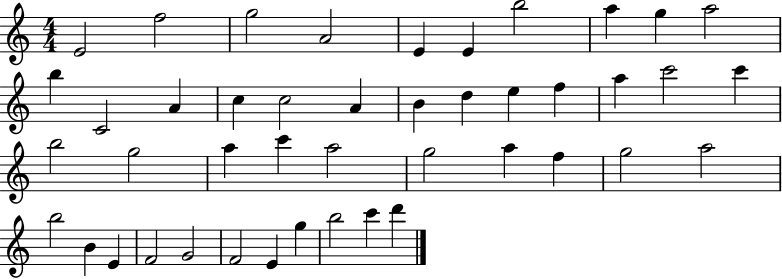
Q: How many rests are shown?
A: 0